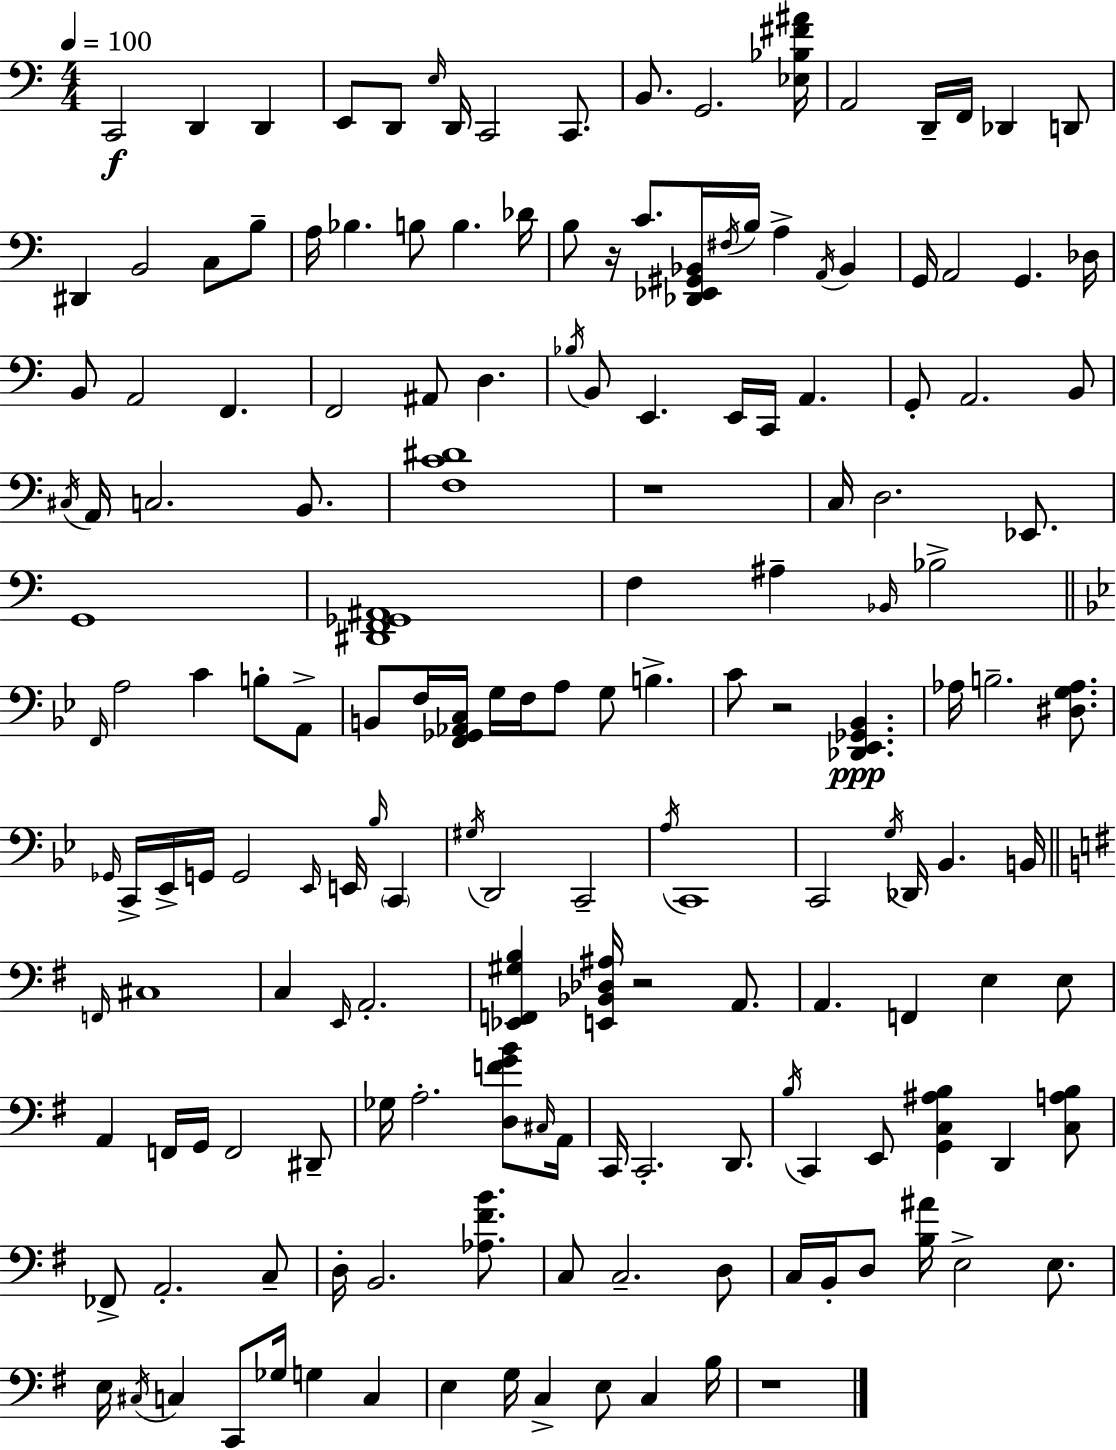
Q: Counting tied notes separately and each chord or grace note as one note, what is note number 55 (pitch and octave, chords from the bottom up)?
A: A2